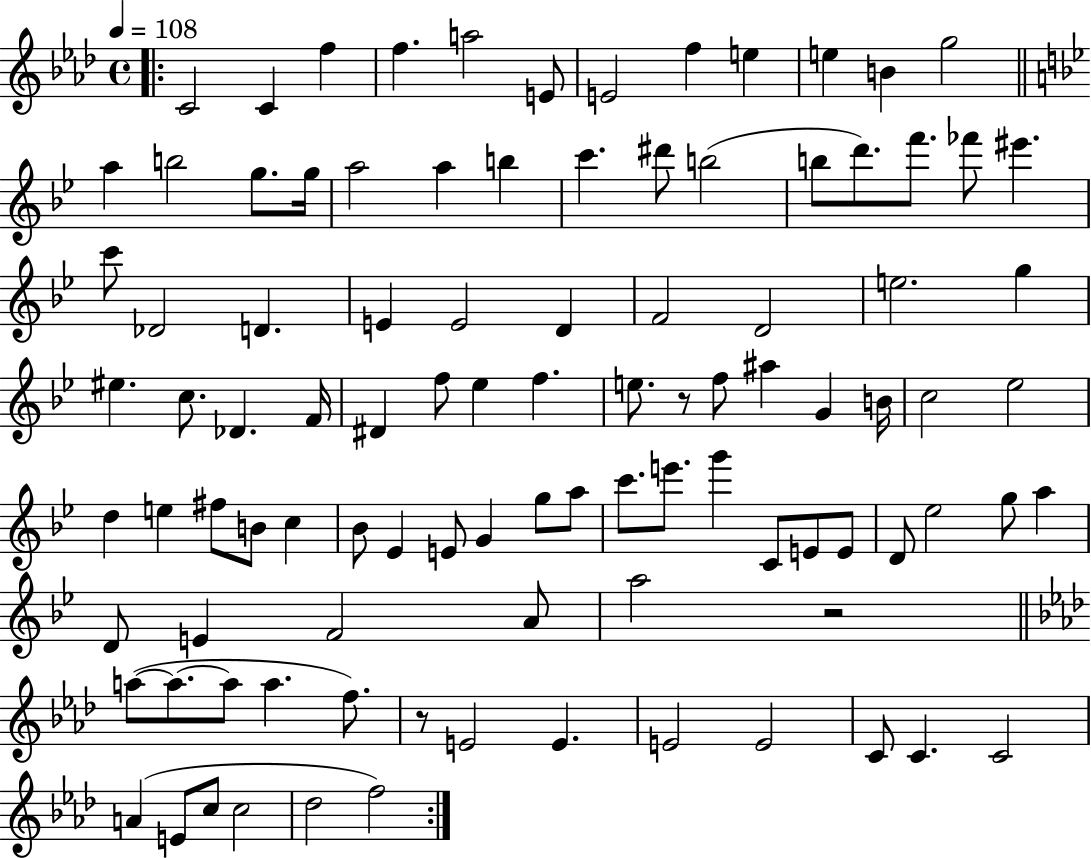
C4/h C4/q F5/q F5/q. A5/h E4/e E4/h F5/q E5/q E5/q B4/q G5/h A5/q B5/h G5/e. G5/s A5/h A5/q B5/q C6/q. D#6/e B5/h B5/e D6/e. F6/e. Fb6/e E#6/q. C6/e Db4/h D4/q. E4/q E4/h D4/q F4/h D4/h E5/h. G5/q E#5/q. C5/e. Db4/q. F4/s D#4/q F5/e Eb5/q F5/q. E5/e. R/e F5/e A#5/q G4/q B4/s C5/h Eb5/h D5/q E5/q F#5/e B4/e C5/q Bb4/e Eb4/q E4/e G4/q G5/e A5/e C6/e. E6/e. G6/q C4/e E4/e E4/e D4/e Eb5/h G5/e A5/q D4/e E4/q F4/h A4/e A5/h R/h A5/e A5/e. A5/e A5/q. F5/e. R/e E4/h E4/q. E4/h E4/h C4/e C4/q. C4/h A4/q E4/e C5/e C5/h Db5/h F5/h